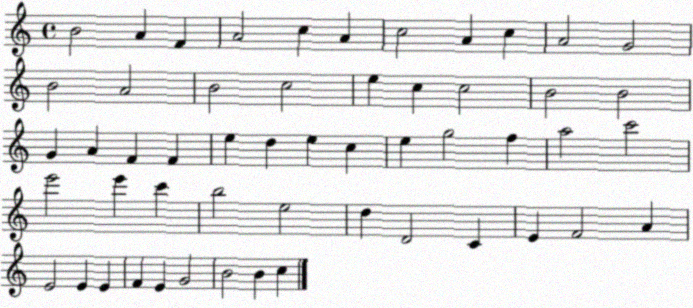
X:1
T:
M:C
L:1/8
K:C
B4 A2 F2 | A4 c2 A2 | c4 A2 c2 | A4 G4 |
B4 A4 | B4 c4 | e2 c2 c4 | B4 B4 |
G2 A2 F2 F2 | e2 d2 e2 c2 | e2 g4 f2 | a4 c'4 |
e'4 e'2 c'2 | b4 e4 | d2 D4 C2 | E2 F4 A2 |
E4 E2 E2 | F2 E2 G4 | B4 B2 c2 |]